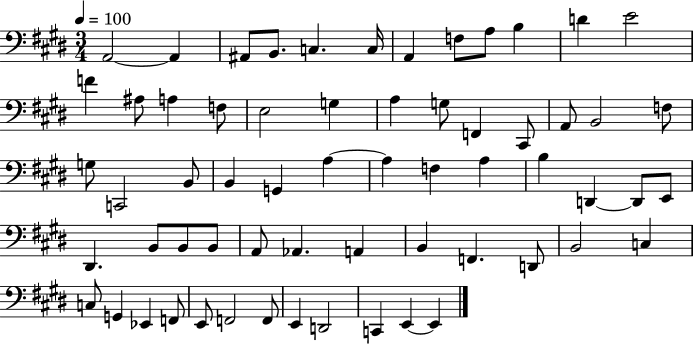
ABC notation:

X:1
T:
M:3/4
L:1/8
Q:1/4=100
K:E clef=bass
A,,4- A,,2 | ^A,, B,,3/2 =C,3 =C,/2 | A,,2 =F, A, B,2 | =D2 E4 |
=F2 ^A, =A,2 =F, | E,4 =G,2 | A,2 =G, =F,,2 C,, | A,, B,,4 =F, |
=G, =C,,4 B,, | B,,2 =G,,2 A,2- | A,2 =F,2 A,2 | B,2 =D,,2- =D,, E,, |
D,,3 B,, B,, B,, | A,, _A,,3 =A,,2 | B,,2 =F,,3 =D,, | B,,4 =C,2 |
=C, =G,,2 _E,,2 =F,, | E,, =F,,4 =F,, | E,,2 =D,,4 | =C,,2 E,,2- E,,2 |]